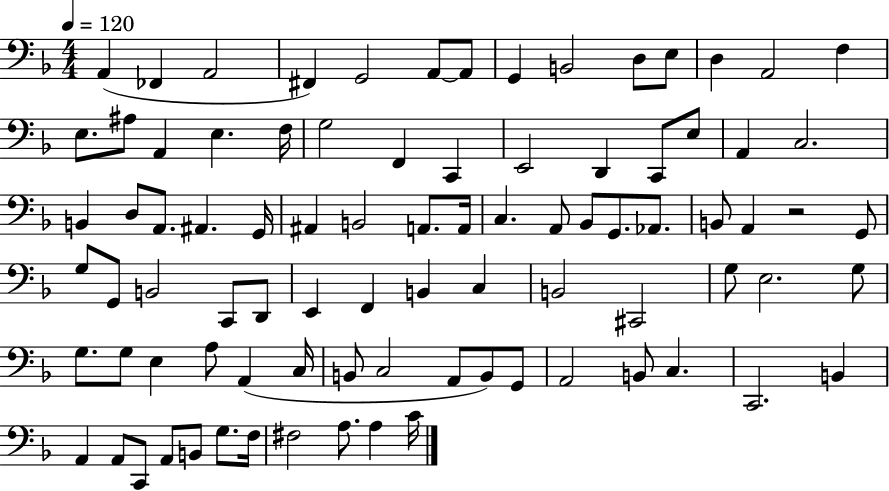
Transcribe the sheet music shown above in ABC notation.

X:1
T:
M:4/4
L:1/8
Q:1/4=120
K:F clef=bass
(A,,2 _F,,2 A,,4 | ^F,,2) G,,4 A,,- A,, | G,,2 =B,,4 D, E, | D,2 A,,4 F,2 |
E,3/2 ^A, =A,,2 E,3 F,/2 | G,4 F,,2 C,,2 | E,,4 D,,2 C,, E, | A,,2 C,6 |
=B,,2 D, A,,3/2 ^A,,3 G,,/2 | ^A,,2 =B,,4 =A,,3/2 =A,,/2 | C,3 A,, B,, G,,3/2 _A,,3/2 | =B,, A,,2 z4 G,, |
G, G,, =B,,4 C,, D,, | E,,2 F,,2 =B,,2 C,2 | =B,,4 ^C,,4 | G, E,6 G, |
G,3/2 G, E,2 A, (A,,2 C,/2 | =B,, C,4 A,, =B,,) G,, | A,,4 =B,, C,3 | C,,6 =B,,2 |
A,,2 A,, C,, A,, =B,, G,3/2 F,/2 | ^F,4 A,3/2 A,2 C/2 |]